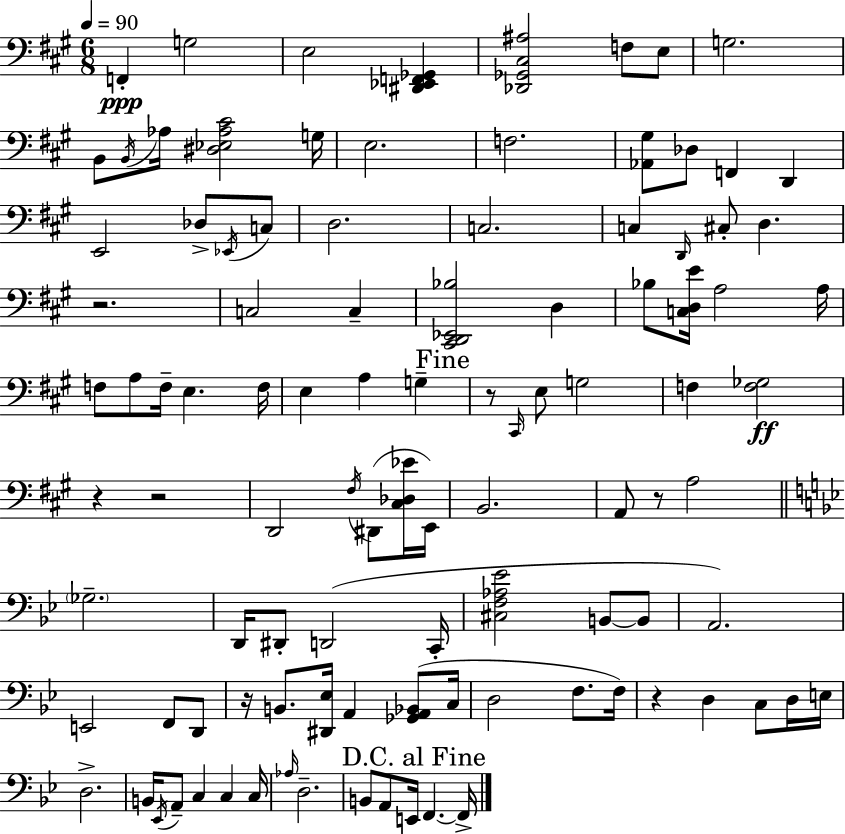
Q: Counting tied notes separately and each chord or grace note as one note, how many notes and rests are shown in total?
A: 103